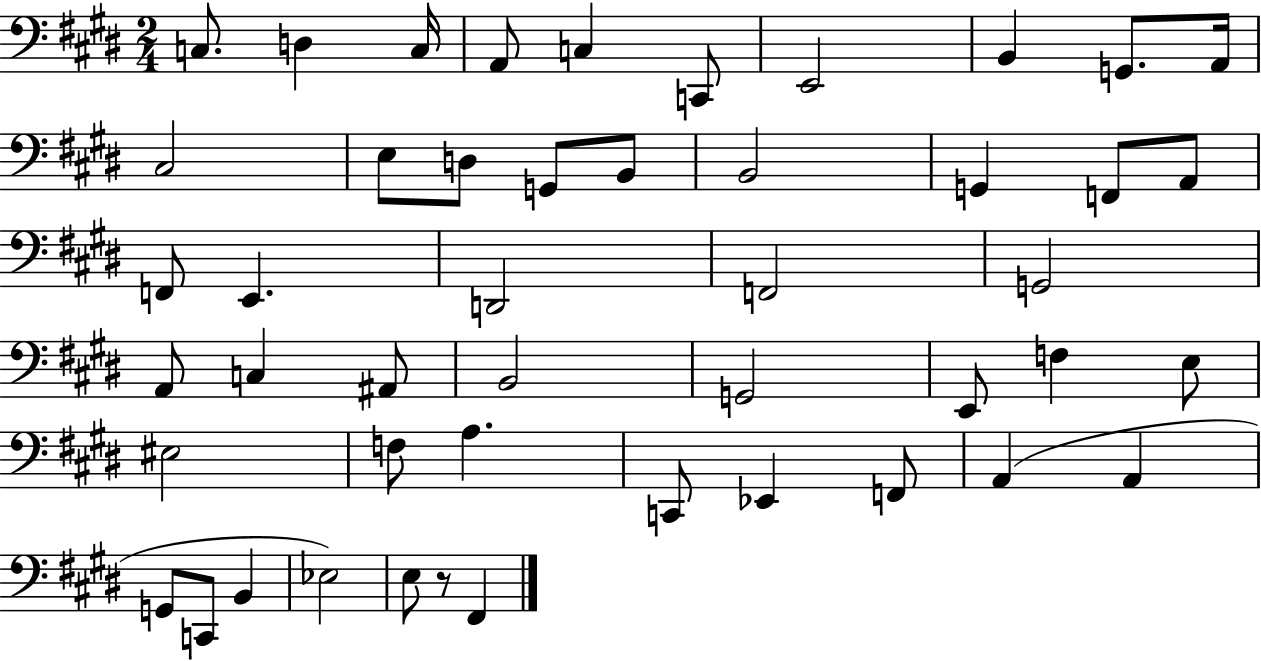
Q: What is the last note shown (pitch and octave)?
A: F#2